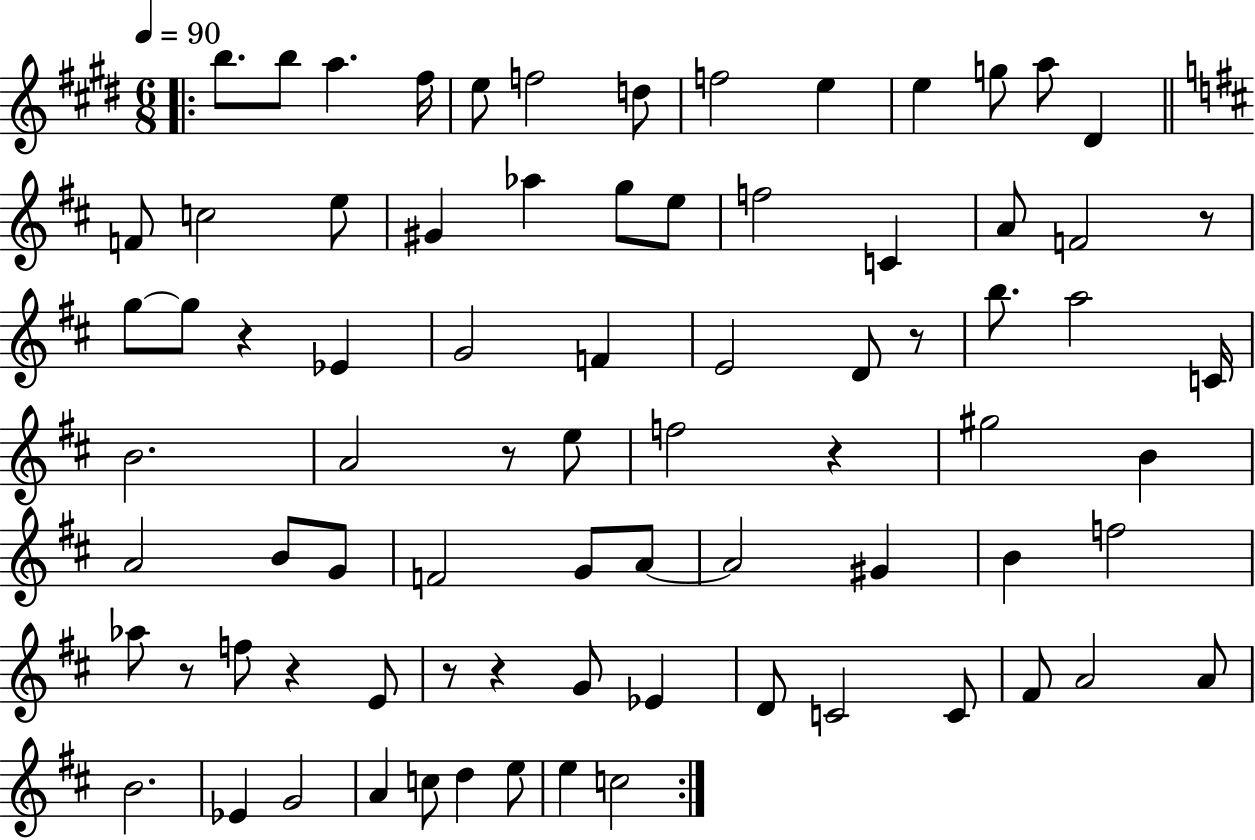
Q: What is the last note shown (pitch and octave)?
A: C5